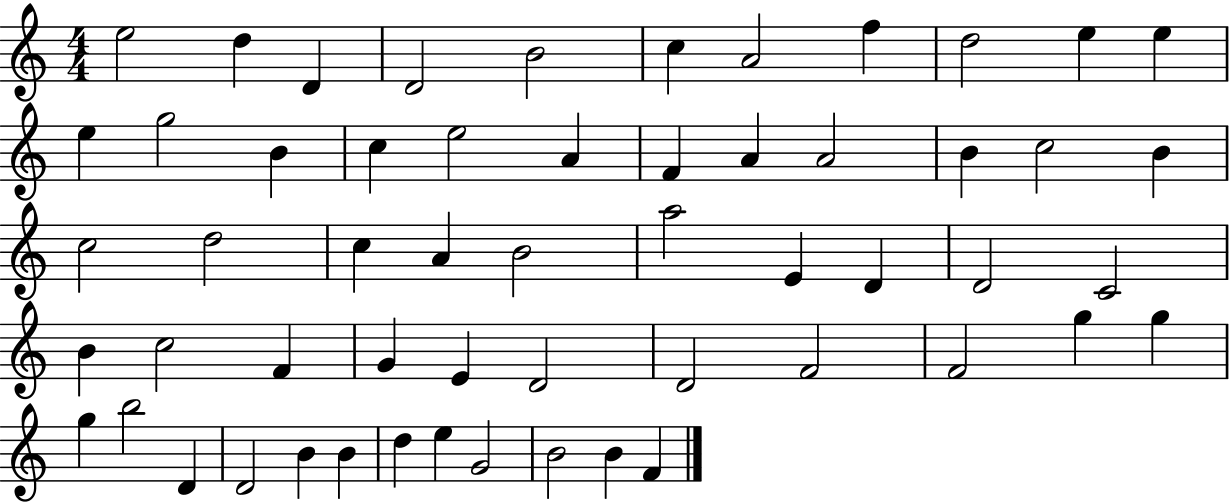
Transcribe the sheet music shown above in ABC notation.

X:1
T:
M:4/4
L:1/8
K:C
e4 d2 D2 | D4 B4 | c2 A4 f2 | d4 e2 e2 |
e2 g4 B2 | c2 e4 A2 | F2 A2 A4 | B2 c4 B2 |
c4 d4 | c2 A2 B4 | a4 E2 D2 | D4 C4 |
B2 c4 F2 | G2 E2 D4 | D4 F4 | F4 g2 g2 |
g2 b4 D2 | D4 B2 B2 | d2 e2 G4 | B4 B2 F2 |]